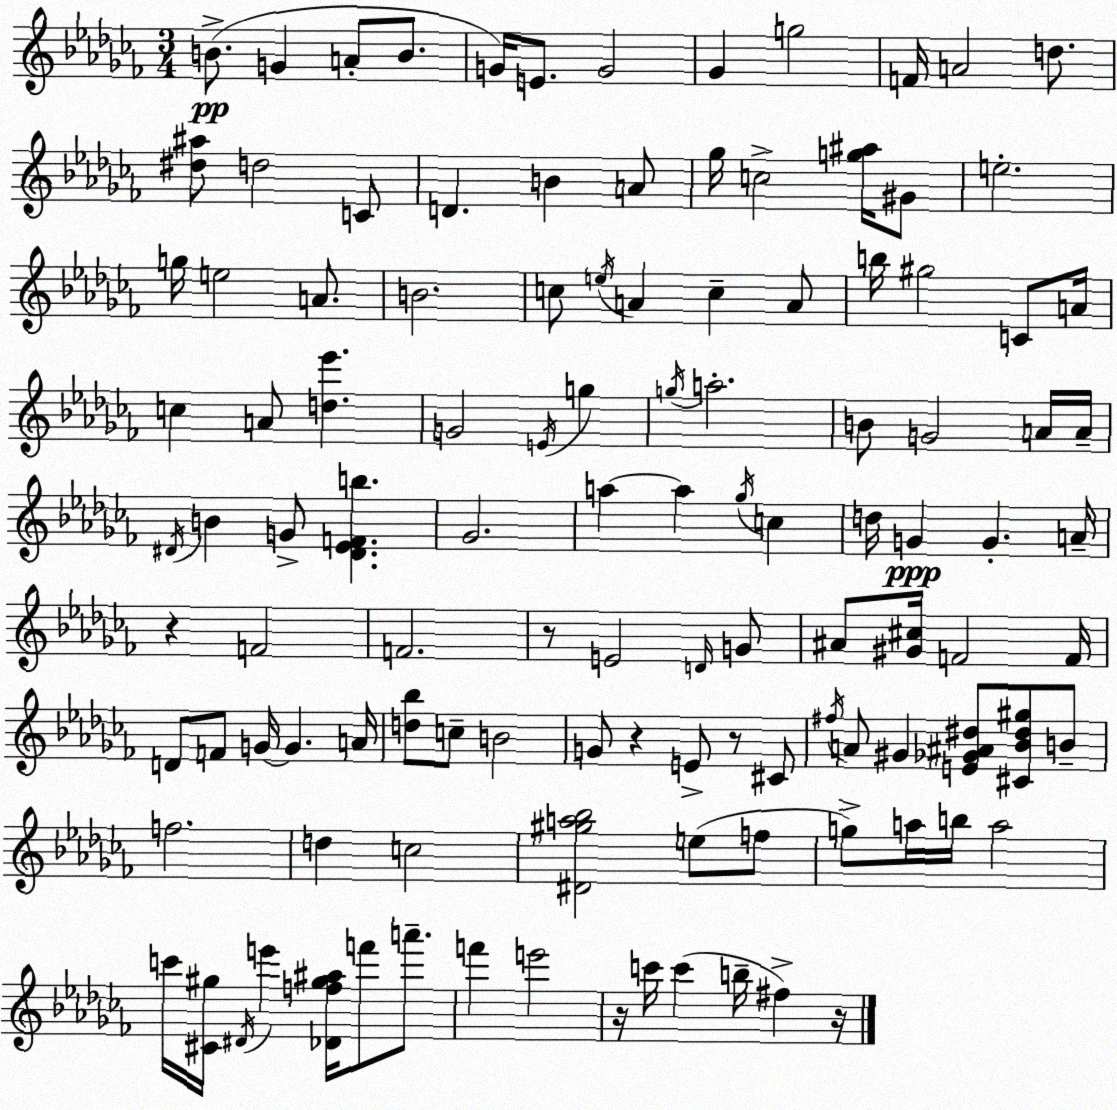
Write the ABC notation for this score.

X:1
T:
M:3/4
L:1/8
K:Abm
(!pp!!accent!=B3/2 =G2 .=A =B3/2 | =G/2) =E3/2 =G4 | G2 =g4 | =F/2 =A4 =d3/2 |
[^d^a] =d4 =C | =D3 =B2 =A | g/2 !accent!=c4 [=g^a]/2 ^G | .=e6 |
=g/2 =e4 =A3/2 | =B6 | =c {/=e/2} =A2 !tenuto!=c2 =A | =b/2 ^g4 =C =A/2 |
=c2 =A [=de']3 | =G4 {/=E/2} =g2 | {/=g/2} .=a6 | =B =G4 =A/2 !tenuto!=A/2 |
{/^D/2} =B2 !accent!=G [^DE=F=b]3 | G6 | =a2- =a2 {/g/2} =c2 | =d/2 !ppp!=G2 .=G3 !tenuto!=A/2 |
z2 =F4 | =F6 | z =E4 {=D/2} =G | ^A [^G^c]/2 =F4 =F/2 |
=D =F =G/2- =G3 =A/2 | [=db] !tenuto!=c =B4 | =G z2 !accent!=E z ^C | {/^f/2} =A ^G2 [=E_G^A^d] [^CB^d^g] !tenuto!=B |
=f6 | =d2 =c4 | [^D^g=ab]4 (=e =f | !accent!=g) =a/2 =b/2 =a4 |
=c'/2 [^C^g]/2 {/^D/2} =e'2 [_D=f^g^a]/2 =f' !tenuto!=a'3/2 | =f'2 =e'4 | z/2 =c'/2 (=c'2 !tenuto!=b/2 !accent!^f2) z/2 |]